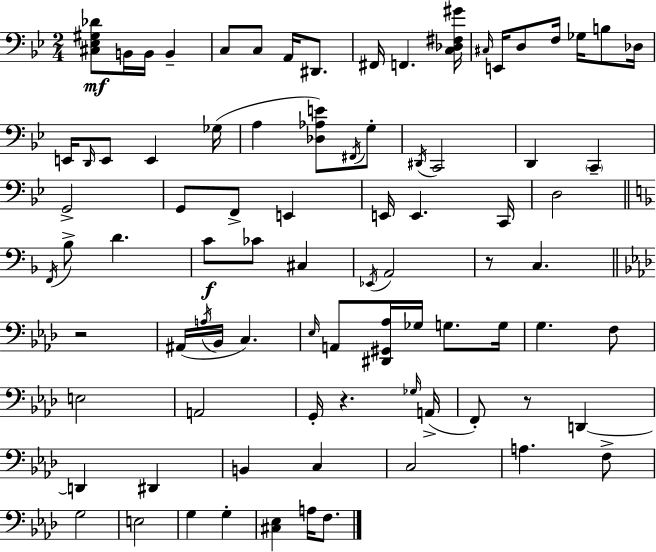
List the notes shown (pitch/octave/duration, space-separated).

[C#3,Eb3,G#3,Db4]/e B2/s B2/s B2/q C3/e C3/e A2/s D#2/e. F#2/s F2/q. [C3,Db3,F#3,G#4]/s {C#3/s} E2/s D3/e F3/s Gb3/s B3/e Db3/s E2/s {D2/s} E2/e E2/q Gb3/s A3/q [Db3,Ab3,E4]/e {F#2/s} G3/e {D#2/s} C2/h D2/q C2/q G2/h G2/e F2/e E2/q E2/s E2/q. C2/s D3/h {F2/s} Bb3/e D4/q. C4/e Cb4/e C#3/q {Eb2/s} A2/h R/e C3/q. R/h A#2/s {A3/s} Bb2/s C3/q. {Eb3/s} A2/e [D#2,G#2,Ab3]/s Gb3/s G3/e. G3/s G3/q. F3/e E3/h A2/h G2/s R/q. {Gb3/s} A2/s F2/e R/e D2/q D2/q D#2/q B2/q C3/q C3/h A3/q. F3/e G3/h E3/h G3/q G3/q [C#3,Eb3]/q A3/s F3/e.